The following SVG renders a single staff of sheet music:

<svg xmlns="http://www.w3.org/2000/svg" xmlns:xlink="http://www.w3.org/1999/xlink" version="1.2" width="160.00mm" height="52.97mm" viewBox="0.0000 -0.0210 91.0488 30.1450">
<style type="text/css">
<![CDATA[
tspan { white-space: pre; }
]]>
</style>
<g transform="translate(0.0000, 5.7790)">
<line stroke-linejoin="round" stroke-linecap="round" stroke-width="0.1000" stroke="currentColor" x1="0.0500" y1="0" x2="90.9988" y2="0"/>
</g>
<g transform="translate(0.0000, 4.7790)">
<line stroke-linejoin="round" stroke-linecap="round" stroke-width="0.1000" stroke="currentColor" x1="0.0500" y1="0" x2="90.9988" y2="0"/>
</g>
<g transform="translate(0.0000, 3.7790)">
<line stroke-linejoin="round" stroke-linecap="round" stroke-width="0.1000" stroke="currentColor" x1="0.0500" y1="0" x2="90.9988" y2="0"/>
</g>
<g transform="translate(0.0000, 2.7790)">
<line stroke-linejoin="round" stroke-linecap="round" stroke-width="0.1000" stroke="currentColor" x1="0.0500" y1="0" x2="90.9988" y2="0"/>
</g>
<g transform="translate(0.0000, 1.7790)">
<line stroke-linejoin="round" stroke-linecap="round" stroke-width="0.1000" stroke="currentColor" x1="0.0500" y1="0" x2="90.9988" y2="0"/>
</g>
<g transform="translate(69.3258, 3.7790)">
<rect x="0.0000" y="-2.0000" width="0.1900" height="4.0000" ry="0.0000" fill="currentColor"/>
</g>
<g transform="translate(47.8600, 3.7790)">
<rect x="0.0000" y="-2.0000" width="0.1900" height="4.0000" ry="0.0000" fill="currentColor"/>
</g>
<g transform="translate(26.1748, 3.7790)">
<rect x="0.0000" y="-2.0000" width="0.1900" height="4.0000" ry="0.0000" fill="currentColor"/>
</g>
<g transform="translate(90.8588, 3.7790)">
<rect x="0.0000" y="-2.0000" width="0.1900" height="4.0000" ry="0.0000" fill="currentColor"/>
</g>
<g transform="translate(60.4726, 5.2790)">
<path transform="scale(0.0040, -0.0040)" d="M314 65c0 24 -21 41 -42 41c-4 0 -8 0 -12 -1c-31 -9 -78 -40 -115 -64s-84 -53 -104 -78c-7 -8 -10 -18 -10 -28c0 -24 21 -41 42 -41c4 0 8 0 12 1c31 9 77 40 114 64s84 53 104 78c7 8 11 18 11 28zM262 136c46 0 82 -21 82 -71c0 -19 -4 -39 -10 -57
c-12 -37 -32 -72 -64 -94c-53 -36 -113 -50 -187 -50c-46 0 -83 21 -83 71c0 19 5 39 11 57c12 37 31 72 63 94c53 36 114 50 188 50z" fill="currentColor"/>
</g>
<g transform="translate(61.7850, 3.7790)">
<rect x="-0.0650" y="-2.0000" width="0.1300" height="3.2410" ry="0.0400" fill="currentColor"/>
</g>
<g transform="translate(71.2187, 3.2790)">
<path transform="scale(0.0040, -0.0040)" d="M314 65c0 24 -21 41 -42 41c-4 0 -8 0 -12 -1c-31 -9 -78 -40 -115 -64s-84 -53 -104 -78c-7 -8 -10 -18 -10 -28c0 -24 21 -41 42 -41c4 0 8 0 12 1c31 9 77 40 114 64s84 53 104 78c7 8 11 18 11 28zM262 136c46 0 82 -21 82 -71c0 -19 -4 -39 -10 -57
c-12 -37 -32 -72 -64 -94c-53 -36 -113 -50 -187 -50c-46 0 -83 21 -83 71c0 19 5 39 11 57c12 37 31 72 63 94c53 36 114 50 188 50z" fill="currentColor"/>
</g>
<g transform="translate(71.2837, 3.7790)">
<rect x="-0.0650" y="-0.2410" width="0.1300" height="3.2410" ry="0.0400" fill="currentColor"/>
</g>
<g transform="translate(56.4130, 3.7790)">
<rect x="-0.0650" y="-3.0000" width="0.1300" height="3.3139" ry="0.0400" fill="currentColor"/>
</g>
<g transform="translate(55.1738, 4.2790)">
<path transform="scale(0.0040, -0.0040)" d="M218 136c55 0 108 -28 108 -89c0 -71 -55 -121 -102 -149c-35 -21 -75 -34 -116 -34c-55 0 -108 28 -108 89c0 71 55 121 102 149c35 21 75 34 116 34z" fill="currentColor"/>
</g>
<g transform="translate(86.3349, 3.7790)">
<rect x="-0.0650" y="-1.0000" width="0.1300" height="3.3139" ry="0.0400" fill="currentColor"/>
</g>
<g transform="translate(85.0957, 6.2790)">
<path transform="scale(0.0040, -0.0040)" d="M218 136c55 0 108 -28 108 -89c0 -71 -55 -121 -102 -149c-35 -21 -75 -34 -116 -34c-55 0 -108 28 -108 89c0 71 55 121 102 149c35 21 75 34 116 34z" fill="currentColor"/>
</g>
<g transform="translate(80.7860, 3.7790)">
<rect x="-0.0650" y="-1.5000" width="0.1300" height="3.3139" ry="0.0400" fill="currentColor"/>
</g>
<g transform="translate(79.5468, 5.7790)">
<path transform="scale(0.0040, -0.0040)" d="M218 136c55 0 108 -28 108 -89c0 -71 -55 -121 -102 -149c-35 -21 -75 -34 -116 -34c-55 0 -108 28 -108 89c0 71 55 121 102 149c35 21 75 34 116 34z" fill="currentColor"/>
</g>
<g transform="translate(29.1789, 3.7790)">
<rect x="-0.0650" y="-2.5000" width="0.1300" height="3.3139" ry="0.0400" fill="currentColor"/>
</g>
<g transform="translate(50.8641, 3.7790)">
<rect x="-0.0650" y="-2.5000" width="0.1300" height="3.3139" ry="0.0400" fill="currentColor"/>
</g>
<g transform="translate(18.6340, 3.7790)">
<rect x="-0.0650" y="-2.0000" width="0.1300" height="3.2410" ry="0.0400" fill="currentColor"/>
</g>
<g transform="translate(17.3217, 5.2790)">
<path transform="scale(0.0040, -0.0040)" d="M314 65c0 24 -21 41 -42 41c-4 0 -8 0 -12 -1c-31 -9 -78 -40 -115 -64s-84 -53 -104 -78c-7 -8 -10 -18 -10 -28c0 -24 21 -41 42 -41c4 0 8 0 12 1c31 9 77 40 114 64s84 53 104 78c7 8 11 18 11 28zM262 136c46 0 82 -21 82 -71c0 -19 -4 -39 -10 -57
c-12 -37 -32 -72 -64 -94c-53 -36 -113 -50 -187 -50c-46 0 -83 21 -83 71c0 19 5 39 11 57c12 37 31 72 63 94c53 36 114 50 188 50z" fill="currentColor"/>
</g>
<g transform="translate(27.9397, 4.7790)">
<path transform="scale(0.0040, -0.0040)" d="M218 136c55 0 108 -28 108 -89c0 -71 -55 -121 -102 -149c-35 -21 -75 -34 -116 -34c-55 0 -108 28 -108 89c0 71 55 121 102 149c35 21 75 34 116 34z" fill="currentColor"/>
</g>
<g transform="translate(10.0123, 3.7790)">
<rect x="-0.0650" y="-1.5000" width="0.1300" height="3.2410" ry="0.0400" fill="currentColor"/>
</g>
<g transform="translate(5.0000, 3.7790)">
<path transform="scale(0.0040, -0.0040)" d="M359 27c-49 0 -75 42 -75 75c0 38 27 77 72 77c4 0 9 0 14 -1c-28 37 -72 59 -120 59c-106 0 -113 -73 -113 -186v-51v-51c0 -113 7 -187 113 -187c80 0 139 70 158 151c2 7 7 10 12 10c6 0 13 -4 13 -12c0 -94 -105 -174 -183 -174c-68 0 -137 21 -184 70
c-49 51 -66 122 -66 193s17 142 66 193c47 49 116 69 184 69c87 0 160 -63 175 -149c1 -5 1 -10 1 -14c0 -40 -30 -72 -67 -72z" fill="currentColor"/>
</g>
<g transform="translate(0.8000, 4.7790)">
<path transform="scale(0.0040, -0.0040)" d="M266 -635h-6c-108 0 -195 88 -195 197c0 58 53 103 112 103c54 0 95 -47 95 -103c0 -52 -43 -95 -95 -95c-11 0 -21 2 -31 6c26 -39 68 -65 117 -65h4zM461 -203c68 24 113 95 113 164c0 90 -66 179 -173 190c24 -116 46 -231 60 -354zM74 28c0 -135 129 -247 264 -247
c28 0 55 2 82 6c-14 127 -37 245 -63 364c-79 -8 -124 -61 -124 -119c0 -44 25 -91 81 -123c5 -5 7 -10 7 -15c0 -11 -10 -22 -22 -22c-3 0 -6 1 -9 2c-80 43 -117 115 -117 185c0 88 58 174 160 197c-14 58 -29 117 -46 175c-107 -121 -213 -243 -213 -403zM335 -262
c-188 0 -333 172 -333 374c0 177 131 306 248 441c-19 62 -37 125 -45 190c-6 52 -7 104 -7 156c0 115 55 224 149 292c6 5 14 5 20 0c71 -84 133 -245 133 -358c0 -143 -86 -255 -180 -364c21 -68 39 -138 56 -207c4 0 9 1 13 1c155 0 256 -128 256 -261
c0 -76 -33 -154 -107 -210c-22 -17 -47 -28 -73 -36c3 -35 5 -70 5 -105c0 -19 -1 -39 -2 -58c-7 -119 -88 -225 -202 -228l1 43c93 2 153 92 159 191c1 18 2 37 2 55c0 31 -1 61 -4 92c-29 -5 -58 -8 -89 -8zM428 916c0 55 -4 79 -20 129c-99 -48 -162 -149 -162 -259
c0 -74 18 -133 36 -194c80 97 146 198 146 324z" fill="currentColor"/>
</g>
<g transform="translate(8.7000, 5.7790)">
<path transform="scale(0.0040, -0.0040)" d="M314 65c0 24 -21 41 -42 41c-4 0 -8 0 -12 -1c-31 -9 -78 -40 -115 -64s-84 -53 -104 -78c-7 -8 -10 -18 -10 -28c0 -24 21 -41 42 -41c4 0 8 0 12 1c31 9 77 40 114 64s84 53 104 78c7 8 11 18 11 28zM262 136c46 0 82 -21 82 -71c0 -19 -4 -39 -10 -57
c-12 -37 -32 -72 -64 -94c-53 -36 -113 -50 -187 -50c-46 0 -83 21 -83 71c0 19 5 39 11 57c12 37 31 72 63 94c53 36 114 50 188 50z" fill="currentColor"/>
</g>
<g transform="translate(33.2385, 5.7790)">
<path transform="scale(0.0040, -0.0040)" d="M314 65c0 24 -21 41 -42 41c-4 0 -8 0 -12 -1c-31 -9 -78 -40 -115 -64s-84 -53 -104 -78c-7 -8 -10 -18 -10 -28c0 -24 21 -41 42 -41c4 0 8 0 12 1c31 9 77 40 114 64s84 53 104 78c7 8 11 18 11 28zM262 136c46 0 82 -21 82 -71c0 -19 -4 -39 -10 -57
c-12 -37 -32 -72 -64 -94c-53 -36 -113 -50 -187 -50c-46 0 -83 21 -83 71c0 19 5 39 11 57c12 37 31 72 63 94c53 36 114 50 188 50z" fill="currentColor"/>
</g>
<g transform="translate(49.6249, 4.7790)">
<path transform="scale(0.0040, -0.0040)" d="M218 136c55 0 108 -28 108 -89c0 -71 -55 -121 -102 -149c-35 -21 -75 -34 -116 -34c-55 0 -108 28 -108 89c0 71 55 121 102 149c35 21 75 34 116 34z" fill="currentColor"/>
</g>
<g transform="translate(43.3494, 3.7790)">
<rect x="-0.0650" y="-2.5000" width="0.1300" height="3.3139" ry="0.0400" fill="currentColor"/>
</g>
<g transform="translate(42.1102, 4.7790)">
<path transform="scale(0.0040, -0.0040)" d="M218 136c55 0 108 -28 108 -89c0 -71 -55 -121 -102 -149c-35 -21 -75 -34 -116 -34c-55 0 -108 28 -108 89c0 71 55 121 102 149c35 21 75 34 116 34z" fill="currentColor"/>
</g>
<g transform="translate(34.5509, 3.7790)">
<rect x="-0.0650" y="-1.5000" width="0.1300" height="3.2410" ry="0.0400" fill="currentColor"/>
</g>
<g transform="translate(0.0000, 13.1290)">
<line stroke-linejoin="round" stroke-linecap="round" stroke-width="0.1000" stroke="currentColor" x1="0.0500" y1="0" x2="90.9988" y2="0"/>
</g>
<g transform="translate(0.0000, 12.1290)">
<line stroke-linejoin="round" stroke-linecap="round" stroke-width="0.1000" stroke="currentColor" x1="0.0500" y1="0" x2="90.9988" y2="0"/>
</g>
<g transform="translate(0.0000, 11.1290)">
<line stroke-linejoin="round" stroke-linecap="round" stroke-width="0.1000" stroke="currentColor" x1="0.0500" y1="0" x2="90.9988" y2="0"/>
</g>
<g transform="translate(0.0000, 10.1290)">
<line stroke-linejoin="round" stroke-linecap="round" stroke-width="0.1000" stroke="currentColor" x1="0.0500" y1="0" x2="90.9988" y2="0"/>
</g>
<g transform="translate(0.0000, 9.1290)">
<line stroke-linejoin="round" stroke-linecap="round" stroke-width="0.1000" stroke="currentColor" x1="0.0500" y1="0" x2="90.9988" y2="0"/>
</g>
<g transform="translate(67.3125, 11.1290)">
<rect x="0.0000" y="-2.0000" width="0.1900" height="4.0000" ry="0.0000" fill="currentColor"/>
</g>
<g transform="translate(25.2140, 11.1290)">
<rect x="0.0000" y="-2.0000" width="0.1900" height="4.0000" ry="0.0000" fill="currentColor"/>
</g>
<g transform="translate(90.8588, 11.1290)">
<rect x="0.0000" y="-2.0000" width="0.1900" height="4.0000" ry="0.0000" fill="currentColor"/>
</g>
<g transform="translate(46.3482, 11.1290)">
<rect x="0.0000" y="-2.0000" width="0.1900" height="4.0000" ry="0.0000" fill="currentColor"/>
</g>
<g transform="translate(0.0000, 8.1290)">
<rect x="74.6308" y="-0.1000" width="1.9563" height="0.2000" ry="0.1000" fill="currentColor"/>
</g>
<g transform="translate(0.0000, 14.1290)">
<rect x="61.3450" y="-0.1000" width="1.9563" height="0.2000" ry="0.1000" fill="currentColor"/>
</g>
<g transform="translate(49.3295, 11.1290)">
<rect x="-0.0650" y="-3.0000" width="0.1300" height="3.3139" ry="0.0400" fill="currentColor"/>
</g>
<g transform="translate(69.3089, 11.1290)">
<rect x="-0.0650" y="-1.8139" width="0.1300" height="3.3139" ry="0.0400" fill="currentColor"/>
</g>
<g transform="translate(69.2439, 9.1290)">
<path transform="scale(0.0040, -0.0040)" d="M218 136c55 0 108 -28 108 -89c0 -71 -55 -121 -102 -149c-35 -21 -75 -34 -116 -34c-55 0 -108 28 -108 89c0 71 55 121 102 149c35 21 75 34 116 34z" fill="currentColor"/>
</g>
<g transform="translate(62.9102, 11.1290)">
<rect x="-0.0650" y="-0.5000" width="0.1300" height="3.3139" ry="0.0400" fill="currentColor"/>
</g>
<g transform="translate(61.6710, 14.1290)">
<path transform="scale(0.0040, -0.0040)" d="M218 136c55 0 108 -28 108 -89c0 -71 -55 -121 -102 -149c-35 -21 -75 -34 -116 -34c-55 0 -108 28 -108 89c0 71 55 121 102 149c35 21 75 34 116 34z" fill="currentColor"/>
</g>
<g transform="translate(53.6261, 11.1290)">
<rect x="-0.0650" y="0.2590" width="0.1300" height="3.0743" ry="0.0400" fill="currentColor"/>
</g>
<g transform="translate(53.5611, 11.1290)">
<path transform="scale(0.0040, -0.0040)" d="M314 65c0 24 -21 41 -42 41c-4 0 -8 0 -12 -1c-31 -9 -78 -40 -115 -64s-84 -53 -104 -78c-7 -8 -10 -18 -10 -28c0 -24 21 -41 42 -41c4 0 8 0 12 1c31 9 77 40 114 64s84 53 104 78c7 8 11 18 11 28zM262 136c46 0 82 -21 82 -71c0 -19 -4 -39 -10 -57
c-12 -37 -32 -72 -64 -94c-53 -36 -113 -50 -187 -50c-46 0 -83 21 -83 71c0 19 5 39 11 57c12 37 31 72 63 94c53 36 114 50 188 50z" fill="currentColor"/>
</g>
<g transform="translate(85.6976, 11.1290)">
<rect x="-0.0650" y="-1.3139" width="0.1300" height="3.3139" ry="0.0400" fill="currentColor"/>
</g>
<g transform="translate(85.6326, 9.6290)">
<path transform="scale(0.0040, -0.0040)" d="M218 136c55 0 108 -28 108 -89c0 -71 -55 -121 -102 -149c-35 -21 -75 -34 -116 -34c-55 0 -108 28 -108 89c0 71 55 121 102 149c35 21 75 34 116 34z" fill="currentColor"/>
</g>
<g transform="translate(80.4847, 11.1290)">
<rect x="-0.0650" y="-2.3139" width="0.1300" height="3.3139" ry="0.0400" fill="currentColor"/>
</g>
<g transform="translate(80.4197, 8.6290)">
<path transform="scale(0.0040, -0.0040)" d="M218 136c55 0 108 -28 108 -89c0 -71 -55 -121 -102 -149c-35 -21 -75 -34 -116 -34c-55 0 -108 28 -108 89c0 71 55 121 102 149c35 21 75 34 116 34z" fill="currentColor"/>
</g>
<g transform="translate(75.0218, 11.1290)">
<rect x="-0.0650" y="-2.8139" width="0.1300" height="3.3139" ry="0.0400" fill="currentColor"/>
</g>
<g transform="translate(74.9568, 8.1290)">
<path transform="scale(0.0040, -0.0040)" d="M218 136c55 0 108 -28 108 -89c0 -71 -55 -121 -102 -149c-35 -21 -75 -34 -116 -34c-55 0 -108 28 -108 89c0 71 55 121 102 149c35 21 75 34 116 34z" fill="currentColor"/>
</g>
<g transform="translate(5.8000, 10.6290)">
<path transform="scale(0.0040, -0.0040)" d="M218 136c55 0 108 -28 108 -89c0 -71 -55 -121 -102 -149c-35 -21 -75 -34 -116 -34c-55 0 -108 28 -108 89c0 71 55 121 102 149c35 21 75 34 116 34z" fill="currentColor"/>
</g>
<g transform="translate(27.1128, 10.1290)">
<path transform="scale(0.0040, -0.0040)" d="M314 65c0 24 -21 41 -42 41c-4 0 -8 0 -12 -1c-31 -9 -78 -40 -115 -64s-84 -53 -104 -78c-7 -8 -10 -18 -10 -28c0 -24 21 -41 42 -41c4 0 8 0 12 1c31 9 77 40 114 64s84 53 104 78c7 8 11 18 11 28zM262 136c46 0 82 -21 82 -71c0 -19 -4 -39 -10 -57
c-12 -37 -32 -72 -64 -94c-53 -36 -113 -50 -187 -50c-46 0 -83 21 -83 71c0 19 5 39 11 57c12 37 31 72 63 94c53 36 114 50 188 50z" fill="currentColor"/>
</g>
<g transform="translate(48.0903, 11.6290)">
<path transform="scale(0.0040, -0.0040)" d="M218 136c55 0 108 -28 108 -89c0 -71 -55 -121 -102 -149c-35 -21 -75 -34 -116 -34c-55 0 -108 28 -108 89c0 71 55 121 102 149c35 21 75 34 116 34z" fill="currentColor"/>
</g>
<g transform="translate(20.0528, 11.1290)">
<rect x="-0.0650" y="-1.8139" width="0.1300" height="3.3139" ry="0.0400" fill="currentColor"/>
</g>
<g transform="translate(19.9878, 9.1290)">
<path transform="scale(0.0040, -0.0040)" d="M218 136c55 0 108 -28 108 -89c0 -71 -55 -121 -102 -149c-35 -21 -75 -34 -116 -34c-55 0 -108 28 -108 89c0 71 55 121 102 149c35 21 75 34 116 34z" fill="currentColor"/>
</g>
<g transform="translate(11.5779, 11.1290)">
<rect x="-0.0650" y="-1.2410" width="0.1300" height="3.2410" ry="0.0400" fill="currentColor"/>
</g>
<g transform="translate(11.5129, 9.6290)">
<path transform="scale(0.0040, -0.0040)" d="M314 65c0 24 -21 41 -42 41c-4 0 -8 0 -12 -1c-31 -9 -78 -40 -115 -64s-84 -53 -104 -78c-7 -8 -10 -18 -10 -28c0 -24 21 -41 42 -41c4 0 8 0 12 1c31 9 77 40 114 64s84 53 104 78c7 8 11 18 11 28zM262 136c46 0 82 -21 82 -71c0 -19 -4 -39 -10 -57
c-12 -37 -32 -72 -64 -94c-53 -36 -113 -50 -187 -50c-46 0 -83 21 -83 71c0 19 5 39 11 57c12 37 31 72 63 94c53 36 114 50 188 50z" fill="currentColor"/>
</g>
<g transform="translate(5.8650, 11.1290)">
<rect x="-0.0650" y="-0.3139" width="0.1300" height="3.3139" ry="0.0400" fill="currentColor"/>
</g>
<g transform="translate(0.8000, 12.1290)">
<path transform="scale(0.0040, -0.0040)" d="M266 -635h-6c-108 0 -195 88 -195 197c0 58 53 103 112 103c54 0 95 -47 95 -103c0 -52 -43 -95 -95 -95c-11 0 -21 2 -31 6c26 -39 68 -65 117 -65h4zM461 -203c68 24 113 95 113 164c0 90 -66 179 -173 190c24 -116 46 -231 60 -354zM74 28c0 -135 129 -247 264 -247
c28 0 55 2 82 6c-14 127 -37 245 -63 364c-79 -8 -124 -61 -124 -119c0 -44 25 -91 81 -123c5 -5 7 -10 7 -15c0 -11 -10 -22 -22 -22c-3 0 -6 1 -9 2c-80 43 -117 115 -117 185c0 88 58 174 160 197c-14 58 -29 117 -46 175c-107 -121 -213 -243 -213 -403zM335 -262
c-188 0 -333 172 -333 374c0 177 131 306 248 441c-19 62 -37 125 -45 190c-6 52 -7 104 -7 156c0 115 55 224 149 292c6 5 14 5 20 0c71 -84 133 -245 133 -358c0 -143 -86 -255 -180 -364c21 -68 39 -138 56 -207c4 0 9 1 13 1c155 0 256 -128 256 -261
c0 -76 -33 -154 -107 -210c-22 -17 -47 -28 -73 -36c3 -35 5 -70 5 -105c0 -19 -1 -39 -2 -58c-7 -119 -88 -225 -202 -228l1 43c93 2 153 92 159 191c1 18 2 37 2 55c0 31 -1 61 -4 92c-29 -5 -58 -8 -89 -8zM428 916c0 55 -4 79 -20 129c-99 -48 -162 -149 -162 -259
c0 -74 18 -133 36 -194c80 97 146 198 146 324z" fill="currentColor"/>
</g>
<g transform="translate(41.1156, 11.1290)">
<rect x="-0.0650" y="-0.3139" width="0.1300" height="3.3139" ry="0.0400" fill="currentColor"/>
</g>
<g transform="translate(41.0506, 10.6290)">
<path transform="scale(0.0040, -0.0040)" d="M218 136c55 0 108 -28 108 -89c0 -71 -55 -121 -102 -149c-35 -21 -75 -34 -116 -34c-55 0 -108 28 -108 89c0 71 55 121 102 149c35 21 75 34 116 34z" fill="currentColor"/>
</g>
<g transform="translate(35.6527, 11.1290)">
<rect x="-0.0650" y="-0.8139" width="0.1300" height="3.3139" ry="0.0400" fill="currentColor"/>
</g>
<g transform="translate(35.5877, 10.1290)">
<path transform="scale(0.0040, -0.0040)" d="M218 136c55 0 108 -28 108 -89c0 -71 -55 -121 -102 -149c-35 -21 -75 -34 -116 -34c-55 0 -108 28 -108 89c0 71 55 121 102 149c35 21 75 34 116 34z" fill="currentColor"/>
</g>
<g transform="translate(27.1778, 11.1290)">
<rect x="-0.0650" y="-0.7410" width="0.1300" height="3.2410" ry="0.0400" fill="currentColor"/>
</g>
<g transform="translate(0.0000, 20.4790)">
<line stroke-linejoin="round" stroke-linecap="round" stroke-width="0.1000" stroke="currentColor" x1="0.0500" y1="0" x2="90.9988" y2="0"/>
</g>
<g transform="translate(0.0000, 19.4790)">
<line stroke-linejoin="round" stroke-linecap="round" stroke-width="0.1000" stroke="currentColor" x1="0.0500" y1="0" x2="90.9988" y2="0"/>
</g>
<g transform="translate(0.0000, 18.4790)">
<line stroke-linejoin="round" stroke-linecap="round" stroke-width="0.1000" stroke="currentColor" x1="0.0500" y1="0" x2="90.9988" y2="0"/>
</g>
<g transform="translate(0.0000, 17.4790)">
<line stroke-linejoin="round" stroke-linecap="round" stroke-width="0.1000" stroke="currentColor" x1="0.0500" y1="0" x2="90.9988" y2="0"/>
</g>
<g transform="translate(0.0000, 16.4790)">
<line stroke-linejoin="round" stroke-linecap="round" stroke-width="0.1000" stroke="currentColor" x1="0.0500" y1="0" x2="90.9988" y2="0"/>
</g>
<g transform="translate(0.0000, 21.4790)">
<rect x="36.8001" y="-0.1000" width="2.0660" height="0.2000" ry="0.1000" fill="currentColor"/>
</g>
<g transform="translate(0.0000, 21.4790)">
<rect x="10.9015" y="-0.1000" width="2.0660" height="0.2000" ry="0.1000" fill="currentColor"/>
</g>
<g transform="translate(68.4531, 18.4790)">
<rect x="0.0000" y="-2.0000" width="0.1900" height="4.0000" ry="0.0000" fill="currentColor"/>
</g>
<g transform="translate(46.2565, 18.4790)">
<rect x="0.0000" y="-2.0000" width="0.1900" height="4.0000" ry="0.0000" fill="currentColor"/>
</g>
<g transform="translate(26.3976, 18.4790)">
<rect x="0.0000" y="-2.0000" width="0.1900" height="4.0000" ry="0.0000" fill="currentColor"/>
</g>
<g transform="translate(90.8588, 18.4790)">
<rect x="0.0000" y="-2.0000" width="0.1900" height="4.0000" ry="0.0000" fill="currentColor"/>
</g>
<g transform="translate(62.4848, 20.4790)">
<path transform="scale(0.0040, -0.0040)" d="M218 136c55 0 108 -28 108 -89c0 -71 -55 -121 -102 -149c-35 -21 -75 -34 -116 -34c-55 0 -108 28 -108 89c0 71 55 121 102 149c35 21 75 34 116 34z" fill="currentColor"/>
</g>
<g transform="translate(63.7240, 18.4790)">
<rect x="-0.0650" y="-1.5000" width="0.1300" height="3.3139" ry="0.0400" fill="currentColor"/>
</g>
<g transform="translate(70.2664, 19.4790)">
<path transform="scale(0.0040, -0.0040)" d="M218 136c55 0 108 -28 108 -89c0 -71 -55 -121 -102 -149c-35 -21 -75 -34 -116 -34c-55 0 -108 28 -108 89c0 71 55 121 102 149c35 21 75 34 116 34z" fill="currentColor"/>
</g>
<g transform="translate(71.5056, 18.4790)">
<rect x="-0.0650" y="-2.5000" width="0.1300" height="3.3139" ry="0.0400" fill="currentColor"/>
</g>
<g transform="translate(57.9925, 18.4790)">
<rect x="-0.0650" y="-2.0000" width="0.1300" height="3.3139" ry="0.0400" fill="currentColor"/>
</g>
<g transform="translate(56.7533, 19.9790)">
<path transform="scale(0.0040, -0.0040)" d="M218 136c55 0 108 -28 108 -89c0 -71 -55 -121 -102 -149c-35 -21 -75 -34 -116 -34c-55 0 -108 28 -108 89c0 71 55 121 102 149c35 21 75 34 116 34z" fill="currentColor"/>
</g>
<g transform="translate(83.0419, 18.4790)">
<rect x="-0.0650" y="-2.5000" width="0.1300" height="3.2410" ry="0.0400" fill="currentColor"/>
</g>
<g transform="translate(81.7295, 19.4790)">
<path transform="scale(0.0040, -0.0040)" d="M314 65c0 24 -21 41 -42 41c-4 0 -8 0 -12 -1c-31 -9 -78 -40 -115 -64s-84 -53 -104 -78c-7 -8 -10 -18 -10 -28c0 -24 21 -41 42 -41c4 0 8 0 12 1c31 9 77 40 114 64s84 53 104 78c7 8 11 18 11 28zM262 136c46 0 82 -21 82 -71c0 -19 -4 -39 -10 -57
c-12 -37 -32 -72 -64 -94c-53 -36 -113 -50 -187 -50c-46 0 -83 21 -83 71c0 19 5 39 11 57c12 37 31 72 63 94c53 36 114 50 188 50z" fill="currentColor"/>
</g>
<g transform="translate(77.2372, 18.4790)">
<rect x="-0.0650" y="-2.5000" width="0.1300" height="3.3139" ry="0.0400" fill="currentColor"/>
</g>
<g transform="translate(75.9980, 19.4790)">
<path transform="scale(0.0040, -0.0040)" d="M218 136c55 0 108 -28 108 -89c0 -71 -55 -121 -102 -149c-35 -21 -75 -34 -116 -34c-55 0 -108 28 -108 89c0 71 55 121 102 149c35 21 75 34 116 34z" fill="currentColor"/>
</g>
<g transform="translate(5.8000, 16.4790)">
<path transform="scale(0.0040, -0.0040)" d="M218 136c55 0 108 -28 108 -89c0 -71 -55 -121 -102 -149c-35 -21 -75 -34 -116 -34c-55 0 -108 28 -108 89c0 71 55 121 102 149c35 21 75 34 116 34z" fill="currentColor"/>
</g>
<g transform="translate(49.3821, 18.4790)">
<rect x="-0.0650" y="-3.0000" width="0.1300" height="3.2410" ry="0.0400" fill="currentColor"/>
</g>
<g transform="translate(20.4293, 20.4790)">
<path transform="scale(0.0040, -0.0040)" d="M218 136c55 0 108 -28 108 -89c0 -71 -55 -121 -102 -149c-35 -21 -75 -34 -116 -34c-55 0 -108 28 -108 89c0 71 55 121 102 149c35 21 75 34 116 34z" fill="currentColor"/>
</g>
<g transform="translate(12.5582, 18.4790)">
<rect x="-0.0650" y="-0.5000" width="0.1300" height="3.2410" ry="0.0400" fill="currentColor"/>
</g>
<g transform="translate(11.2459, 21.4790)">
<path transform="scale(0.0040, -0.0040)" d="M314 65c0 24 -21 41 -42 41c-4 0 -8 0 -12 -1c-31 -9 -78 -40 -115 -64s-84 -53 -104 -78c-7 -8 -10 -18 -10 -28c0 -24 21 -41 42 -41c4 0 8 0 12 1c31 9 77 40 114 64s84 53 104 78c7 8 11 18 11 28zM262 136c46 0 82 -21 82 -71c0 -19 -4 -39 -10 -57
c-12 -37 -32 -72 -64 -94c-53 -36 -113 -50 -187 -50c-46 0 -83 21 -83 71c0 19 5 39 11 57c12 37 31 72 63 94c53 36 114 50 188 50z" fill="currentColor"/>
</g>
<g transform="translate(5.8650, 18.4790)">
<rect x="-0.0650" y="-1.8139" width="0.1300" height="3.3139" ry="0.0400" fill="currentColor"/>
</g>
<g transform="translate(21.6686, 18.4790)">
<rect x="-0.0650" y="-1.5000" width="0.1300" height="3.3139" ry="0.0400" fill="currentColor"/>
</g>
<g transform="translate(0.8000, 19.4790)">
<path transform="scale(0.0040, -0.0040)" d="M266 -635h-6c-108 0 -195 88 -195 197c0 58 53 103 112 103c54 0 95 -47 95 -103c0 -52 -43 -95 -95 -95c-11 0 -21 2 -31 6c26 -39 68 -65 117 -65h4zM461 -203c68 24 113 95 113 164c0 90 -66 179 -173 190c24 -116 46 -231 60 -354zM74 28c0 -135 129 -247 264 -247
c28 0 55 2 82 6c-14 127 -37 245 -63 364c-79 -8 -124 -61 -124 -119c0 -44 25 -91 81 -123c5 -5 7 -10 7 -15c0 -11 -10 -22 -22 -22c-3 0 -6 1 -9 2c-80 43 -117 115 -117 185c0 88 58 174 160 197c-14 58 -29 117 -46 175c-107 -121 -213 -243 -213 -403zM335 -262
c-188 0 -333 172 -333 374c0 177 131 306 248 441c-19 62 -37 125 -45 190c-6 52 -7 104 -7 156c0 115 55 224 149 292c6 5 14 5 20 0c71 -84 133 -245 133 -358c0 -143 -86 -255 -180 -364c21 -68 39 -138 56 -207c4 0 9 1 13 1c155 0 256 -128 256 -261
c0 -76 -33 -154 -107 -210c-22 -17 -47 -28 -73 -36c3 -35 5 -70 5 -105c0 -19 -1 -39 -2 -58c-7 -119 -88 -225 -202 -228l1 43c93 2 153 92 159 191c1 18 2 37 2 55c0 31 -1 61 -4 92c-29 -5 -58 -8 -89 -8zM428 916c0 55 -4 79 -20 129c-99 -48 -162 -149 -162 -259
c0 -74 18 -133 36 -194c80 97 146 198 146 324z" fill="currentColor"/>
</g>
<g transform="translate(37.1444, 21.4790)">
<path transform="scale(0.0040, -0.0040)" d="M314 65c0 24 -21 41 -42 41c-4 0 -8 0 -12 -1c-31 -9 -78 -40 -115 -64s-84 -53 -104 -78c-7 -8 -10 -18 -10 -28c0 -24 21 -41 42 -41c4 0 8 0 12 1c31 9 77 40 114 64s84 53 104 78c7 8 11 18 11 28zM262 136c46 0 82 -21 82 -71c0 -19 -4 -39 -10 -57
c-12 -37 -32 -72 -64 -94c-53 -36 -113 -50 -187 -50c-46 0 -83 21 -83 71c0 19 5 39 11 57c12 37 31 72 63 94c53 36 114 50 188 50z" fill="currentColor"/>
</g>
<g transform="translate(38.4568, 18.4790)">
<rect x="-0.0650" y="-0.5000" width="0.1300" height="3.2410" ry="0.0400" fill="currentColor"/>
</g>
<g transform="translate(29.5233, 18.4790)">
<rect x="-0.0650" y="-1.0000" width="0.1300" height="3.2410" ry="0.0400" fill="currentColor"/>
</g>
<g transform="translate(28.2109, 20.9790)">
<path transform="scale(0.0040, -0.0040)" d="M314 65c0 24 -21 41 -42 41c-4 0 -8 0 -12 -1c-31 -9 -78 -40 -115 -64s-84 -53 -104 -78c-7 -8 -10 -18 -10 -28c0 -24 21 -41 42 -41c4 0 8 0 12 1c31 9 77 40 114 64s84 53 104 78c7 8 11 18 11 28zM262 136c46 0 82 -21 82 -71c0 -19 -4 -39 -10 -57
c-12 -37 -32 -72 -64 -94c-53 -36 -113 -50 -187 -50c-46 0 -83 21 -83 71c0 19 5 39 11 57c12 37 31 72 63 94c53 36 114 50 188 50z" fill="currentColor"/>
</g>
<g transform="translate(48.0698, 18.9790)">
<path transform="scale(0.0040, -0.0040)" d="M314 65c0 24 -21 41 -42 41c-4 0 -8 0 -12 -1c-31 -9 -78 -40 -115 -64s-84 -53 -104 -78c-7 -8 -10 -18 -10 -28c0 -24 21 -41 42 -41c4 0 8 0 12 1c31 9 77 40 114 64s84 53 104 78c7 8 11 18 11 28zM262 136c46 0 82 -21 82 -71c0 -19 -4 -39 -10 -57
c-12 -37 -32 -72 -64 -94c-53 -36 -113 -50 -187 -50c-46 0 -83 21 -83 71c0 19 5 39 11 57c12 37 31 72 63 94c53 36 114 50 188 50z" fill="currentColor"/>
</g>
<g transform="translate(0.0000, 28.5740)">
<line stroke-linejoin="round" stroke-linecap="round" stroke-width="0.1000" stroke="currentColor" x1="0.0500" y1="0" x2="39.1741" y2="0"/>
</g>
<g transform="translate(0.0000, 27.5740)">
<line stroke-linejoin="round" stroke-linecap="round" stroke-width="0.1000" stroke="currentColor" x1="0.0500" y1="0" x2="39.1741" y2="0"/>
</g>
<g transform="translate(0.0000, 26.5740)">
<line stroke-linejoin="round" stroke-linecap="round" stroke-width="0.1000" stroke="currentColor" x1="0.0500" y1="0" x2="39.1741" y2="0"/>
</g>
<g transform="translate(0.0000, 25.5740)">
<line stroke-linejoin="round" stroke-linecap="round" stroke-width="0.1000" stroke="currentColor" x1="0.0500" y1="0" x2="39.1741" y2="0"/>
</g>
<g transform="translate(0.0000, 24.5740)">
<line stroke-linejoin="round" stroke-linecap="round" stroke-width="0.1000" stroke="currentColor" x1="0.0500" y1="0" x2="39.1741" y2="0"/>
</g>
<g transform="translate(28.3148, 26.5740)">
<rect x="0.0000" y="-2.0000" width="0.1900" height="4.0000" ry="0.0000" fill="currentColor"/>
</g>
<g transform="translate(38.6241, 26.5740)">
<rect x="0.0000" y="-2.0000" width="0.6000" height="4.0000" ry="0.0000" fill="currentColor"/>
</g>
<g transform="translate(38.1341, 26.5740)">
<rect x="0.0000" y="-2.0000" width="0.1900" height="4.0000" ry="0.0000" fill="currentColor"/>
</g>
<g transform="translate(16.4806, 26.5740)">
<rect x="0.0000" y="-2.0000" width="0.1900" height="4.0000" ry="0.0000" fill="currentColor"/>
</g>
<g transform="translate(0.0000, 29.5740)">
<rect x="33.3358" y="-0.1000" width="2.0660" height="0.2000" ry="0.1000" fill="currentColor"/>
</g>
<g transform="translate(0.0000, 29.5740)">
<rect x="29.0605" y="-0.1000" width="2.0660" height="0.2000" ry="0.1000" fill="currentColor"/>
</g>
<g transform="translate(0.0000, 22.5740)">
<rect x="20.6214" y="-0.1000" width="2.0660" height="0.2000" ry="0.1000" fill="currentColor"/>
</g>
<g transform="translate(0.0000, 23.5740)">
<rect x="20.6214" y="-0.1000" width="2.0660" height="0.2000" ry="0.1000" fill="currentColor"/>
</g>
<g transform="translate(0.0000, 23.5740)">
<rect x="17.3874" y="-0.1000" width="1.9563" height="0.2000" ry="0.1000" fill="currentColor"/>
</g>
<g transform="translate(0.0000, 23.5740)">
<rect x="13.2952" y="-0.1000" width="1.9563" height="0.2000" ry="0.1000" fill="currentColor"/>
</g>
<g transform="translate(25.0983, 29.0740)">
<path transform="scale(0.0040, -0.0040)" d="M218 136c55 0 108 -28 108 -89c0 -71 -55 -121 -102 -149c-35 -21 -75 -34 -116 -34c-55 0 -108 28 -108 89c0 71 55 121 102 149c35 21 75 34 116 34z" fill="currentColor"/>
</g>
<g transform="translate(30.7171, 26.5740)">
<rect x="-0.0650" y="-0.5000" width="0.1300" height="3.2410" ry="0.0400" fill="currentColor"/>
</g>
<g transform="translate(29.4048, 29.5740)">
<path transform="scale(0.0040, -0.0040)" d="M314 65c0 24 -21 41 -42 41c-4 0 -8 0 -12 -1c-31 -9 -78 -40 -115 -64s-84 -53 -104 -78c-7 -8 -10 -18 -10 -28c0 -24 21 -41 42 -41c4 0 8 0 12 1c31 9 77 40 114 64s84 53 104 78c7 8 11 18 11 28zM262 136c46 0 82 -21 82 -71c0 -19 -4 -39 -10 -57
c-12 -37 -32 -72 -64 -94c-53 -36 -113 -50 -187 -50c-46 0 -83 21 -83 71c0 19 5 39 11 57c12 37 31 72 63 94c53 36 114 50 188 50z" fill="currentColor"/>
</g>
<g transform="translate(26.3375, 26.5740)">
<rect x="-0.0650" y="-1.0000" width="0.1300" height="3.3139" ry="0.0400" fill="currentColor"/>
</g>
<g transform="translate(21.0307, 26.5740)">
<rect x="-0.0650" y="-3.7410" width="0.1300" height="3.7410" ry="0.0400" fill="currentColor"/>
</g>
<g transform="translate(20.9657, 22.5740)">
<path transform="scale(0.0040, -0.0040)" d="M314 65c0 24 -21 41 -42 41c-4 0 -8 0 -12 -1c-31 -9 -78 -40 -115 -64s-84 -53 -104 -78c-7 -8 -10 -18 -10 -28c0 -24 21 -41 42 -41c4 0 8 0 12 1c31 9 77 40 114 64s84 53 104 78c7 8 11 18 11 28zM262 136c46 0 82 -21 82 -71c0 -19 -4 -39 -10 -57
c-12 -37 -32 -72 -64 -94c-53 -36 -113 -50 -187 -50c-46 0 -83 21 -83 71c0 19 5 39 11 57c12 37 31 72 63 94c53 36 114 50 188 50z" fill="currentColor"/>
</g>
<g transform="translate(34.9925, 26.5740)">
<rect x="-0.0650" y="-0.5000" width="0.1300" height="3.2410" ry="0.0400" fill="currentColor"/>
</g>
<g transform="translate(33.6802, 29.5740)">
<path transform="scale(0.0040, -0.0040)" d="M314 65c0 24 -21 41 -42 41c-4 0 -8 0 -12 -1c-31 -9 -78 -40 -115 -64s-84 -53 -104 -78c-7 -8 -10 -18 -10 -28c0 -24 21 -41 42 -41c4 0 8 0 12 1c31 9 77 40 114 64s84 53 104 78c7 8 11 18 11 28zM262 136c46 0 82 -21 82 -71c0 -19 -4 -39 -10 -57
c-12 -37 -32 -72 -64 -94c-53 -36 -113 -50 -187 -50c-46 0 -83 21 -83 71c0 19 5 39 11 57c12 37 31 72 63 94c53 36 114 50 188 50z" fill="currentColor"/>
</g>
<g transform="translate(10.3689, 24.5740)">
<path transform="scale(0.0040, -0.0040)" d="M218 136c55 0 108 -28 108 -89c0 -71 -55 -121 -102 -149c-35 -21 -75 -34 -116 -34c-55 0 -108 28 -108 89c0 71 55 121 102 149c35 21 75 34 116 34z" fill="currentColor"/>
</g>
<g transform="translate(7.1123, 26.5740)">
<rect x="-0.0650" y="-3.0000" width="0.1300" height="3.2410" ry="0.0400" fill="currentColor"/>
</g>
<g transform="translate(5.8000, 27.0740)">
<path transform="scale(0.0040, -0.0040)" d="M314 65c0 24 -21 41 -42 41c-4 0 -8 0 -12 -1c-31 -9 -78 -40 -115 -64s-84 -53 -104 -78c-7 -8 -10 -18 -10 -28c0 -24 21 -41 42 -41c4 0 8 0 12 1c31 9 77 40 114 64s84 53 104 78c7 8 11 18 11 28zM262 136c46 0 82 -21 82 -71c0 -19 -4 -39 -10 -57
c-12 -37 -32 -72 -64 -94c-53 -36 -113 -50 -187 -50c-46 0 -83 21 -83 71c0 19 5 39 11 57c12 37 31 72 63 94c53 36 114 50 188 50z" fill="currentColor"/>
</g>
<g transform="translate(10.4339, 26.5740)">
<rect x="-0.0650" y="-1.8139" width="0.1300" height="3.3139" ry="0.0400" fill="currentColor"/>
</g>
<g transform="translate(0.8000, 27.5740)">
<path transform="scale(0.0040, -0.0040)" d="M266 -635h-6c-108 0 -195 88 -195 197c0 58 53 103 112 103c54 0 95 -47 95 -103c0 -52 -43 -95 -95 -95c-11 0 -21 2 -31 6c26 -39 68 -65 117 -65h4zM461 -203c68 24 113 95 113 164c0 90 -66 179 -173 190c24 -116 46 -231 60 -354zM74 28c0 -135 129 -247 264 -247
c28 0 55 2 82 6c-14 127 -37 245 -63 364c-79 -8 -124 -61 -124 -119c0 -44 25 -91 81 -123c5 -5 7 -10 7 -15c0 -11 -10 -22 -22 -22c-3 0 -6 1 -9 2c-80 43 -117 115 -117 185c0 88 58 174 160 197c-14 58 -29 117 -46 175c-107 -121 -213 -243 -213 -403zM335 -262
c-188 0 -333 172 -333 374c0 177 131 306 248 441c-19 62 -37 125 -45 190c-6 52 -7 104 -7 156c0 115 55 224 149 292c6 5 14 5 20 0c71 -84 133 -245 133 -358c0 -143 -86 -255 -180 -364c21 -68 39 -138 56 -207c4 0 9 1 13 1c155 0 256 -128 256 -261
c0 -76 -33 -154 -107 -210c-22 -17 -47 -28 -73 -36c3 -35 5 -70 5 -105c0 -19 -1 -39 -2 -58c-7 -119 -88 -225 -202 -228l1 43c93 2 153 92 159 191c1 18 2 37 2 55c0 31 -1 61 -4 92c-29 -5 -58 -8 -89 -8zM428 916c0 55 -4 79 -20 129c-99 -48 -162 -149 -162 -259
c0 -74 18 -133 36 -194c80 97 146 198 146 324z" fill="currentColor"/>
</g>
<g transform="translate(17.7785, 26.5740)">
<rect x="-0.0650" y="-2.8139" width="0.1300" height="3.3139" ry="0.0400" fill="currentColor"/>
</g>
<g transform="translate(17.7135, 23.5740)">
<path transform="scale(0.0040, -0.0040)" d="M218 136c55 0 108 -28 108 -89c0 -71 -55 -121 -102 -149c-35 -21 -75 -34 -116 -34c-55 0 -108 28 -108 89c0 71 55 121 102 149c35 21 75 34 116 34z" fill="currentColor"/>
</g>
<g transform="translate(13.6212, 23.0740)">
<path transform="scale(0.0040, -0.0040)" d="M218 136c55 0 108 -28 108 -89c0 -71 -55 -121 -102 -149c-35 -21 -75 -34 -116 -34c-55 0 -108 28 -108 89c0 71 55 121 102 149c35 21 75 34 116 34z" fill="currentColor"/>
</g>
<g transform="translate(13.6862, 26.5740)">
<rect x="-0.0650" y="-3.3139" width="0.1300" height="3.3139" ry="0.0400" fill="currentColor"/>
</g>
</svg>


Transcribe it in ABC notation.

X:1
T:
M:C
L:1/8
K:C
E4 F4 | G2 E4 G2 | G2 A2 F4 | c4 E2 D2 |
c2 e4 f2 | d4 d2 c2 | A2 B4 C2 | f2 a2 g2 e2 |
f2 C4 E2 | D4 C4 | A4 F2 E2 | G2 G2 G4 |
A4 f2 b2 | a2 c'4 D2 | C4 C4 |]